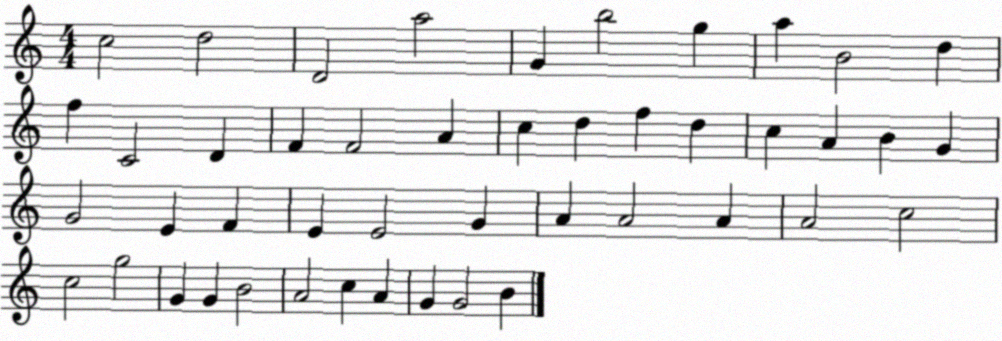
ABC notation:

X:1
T:
M:4/4
L:1/8
K:C
c4 d4 | D4 a4 | G2 b4 g2 | a2 B4 d2 |
f2 C4 D2 | F2 F4 A2 | c2 d2 f2 d2 | c2 A2 B2 G2 |
G4 E2 F2 | E2 E4 G2 | A2 A4 A2 | A4 c4 |
c4 g4 | G2 G2 B4 | A4 c2 A2 | G2 G4 B2 |]